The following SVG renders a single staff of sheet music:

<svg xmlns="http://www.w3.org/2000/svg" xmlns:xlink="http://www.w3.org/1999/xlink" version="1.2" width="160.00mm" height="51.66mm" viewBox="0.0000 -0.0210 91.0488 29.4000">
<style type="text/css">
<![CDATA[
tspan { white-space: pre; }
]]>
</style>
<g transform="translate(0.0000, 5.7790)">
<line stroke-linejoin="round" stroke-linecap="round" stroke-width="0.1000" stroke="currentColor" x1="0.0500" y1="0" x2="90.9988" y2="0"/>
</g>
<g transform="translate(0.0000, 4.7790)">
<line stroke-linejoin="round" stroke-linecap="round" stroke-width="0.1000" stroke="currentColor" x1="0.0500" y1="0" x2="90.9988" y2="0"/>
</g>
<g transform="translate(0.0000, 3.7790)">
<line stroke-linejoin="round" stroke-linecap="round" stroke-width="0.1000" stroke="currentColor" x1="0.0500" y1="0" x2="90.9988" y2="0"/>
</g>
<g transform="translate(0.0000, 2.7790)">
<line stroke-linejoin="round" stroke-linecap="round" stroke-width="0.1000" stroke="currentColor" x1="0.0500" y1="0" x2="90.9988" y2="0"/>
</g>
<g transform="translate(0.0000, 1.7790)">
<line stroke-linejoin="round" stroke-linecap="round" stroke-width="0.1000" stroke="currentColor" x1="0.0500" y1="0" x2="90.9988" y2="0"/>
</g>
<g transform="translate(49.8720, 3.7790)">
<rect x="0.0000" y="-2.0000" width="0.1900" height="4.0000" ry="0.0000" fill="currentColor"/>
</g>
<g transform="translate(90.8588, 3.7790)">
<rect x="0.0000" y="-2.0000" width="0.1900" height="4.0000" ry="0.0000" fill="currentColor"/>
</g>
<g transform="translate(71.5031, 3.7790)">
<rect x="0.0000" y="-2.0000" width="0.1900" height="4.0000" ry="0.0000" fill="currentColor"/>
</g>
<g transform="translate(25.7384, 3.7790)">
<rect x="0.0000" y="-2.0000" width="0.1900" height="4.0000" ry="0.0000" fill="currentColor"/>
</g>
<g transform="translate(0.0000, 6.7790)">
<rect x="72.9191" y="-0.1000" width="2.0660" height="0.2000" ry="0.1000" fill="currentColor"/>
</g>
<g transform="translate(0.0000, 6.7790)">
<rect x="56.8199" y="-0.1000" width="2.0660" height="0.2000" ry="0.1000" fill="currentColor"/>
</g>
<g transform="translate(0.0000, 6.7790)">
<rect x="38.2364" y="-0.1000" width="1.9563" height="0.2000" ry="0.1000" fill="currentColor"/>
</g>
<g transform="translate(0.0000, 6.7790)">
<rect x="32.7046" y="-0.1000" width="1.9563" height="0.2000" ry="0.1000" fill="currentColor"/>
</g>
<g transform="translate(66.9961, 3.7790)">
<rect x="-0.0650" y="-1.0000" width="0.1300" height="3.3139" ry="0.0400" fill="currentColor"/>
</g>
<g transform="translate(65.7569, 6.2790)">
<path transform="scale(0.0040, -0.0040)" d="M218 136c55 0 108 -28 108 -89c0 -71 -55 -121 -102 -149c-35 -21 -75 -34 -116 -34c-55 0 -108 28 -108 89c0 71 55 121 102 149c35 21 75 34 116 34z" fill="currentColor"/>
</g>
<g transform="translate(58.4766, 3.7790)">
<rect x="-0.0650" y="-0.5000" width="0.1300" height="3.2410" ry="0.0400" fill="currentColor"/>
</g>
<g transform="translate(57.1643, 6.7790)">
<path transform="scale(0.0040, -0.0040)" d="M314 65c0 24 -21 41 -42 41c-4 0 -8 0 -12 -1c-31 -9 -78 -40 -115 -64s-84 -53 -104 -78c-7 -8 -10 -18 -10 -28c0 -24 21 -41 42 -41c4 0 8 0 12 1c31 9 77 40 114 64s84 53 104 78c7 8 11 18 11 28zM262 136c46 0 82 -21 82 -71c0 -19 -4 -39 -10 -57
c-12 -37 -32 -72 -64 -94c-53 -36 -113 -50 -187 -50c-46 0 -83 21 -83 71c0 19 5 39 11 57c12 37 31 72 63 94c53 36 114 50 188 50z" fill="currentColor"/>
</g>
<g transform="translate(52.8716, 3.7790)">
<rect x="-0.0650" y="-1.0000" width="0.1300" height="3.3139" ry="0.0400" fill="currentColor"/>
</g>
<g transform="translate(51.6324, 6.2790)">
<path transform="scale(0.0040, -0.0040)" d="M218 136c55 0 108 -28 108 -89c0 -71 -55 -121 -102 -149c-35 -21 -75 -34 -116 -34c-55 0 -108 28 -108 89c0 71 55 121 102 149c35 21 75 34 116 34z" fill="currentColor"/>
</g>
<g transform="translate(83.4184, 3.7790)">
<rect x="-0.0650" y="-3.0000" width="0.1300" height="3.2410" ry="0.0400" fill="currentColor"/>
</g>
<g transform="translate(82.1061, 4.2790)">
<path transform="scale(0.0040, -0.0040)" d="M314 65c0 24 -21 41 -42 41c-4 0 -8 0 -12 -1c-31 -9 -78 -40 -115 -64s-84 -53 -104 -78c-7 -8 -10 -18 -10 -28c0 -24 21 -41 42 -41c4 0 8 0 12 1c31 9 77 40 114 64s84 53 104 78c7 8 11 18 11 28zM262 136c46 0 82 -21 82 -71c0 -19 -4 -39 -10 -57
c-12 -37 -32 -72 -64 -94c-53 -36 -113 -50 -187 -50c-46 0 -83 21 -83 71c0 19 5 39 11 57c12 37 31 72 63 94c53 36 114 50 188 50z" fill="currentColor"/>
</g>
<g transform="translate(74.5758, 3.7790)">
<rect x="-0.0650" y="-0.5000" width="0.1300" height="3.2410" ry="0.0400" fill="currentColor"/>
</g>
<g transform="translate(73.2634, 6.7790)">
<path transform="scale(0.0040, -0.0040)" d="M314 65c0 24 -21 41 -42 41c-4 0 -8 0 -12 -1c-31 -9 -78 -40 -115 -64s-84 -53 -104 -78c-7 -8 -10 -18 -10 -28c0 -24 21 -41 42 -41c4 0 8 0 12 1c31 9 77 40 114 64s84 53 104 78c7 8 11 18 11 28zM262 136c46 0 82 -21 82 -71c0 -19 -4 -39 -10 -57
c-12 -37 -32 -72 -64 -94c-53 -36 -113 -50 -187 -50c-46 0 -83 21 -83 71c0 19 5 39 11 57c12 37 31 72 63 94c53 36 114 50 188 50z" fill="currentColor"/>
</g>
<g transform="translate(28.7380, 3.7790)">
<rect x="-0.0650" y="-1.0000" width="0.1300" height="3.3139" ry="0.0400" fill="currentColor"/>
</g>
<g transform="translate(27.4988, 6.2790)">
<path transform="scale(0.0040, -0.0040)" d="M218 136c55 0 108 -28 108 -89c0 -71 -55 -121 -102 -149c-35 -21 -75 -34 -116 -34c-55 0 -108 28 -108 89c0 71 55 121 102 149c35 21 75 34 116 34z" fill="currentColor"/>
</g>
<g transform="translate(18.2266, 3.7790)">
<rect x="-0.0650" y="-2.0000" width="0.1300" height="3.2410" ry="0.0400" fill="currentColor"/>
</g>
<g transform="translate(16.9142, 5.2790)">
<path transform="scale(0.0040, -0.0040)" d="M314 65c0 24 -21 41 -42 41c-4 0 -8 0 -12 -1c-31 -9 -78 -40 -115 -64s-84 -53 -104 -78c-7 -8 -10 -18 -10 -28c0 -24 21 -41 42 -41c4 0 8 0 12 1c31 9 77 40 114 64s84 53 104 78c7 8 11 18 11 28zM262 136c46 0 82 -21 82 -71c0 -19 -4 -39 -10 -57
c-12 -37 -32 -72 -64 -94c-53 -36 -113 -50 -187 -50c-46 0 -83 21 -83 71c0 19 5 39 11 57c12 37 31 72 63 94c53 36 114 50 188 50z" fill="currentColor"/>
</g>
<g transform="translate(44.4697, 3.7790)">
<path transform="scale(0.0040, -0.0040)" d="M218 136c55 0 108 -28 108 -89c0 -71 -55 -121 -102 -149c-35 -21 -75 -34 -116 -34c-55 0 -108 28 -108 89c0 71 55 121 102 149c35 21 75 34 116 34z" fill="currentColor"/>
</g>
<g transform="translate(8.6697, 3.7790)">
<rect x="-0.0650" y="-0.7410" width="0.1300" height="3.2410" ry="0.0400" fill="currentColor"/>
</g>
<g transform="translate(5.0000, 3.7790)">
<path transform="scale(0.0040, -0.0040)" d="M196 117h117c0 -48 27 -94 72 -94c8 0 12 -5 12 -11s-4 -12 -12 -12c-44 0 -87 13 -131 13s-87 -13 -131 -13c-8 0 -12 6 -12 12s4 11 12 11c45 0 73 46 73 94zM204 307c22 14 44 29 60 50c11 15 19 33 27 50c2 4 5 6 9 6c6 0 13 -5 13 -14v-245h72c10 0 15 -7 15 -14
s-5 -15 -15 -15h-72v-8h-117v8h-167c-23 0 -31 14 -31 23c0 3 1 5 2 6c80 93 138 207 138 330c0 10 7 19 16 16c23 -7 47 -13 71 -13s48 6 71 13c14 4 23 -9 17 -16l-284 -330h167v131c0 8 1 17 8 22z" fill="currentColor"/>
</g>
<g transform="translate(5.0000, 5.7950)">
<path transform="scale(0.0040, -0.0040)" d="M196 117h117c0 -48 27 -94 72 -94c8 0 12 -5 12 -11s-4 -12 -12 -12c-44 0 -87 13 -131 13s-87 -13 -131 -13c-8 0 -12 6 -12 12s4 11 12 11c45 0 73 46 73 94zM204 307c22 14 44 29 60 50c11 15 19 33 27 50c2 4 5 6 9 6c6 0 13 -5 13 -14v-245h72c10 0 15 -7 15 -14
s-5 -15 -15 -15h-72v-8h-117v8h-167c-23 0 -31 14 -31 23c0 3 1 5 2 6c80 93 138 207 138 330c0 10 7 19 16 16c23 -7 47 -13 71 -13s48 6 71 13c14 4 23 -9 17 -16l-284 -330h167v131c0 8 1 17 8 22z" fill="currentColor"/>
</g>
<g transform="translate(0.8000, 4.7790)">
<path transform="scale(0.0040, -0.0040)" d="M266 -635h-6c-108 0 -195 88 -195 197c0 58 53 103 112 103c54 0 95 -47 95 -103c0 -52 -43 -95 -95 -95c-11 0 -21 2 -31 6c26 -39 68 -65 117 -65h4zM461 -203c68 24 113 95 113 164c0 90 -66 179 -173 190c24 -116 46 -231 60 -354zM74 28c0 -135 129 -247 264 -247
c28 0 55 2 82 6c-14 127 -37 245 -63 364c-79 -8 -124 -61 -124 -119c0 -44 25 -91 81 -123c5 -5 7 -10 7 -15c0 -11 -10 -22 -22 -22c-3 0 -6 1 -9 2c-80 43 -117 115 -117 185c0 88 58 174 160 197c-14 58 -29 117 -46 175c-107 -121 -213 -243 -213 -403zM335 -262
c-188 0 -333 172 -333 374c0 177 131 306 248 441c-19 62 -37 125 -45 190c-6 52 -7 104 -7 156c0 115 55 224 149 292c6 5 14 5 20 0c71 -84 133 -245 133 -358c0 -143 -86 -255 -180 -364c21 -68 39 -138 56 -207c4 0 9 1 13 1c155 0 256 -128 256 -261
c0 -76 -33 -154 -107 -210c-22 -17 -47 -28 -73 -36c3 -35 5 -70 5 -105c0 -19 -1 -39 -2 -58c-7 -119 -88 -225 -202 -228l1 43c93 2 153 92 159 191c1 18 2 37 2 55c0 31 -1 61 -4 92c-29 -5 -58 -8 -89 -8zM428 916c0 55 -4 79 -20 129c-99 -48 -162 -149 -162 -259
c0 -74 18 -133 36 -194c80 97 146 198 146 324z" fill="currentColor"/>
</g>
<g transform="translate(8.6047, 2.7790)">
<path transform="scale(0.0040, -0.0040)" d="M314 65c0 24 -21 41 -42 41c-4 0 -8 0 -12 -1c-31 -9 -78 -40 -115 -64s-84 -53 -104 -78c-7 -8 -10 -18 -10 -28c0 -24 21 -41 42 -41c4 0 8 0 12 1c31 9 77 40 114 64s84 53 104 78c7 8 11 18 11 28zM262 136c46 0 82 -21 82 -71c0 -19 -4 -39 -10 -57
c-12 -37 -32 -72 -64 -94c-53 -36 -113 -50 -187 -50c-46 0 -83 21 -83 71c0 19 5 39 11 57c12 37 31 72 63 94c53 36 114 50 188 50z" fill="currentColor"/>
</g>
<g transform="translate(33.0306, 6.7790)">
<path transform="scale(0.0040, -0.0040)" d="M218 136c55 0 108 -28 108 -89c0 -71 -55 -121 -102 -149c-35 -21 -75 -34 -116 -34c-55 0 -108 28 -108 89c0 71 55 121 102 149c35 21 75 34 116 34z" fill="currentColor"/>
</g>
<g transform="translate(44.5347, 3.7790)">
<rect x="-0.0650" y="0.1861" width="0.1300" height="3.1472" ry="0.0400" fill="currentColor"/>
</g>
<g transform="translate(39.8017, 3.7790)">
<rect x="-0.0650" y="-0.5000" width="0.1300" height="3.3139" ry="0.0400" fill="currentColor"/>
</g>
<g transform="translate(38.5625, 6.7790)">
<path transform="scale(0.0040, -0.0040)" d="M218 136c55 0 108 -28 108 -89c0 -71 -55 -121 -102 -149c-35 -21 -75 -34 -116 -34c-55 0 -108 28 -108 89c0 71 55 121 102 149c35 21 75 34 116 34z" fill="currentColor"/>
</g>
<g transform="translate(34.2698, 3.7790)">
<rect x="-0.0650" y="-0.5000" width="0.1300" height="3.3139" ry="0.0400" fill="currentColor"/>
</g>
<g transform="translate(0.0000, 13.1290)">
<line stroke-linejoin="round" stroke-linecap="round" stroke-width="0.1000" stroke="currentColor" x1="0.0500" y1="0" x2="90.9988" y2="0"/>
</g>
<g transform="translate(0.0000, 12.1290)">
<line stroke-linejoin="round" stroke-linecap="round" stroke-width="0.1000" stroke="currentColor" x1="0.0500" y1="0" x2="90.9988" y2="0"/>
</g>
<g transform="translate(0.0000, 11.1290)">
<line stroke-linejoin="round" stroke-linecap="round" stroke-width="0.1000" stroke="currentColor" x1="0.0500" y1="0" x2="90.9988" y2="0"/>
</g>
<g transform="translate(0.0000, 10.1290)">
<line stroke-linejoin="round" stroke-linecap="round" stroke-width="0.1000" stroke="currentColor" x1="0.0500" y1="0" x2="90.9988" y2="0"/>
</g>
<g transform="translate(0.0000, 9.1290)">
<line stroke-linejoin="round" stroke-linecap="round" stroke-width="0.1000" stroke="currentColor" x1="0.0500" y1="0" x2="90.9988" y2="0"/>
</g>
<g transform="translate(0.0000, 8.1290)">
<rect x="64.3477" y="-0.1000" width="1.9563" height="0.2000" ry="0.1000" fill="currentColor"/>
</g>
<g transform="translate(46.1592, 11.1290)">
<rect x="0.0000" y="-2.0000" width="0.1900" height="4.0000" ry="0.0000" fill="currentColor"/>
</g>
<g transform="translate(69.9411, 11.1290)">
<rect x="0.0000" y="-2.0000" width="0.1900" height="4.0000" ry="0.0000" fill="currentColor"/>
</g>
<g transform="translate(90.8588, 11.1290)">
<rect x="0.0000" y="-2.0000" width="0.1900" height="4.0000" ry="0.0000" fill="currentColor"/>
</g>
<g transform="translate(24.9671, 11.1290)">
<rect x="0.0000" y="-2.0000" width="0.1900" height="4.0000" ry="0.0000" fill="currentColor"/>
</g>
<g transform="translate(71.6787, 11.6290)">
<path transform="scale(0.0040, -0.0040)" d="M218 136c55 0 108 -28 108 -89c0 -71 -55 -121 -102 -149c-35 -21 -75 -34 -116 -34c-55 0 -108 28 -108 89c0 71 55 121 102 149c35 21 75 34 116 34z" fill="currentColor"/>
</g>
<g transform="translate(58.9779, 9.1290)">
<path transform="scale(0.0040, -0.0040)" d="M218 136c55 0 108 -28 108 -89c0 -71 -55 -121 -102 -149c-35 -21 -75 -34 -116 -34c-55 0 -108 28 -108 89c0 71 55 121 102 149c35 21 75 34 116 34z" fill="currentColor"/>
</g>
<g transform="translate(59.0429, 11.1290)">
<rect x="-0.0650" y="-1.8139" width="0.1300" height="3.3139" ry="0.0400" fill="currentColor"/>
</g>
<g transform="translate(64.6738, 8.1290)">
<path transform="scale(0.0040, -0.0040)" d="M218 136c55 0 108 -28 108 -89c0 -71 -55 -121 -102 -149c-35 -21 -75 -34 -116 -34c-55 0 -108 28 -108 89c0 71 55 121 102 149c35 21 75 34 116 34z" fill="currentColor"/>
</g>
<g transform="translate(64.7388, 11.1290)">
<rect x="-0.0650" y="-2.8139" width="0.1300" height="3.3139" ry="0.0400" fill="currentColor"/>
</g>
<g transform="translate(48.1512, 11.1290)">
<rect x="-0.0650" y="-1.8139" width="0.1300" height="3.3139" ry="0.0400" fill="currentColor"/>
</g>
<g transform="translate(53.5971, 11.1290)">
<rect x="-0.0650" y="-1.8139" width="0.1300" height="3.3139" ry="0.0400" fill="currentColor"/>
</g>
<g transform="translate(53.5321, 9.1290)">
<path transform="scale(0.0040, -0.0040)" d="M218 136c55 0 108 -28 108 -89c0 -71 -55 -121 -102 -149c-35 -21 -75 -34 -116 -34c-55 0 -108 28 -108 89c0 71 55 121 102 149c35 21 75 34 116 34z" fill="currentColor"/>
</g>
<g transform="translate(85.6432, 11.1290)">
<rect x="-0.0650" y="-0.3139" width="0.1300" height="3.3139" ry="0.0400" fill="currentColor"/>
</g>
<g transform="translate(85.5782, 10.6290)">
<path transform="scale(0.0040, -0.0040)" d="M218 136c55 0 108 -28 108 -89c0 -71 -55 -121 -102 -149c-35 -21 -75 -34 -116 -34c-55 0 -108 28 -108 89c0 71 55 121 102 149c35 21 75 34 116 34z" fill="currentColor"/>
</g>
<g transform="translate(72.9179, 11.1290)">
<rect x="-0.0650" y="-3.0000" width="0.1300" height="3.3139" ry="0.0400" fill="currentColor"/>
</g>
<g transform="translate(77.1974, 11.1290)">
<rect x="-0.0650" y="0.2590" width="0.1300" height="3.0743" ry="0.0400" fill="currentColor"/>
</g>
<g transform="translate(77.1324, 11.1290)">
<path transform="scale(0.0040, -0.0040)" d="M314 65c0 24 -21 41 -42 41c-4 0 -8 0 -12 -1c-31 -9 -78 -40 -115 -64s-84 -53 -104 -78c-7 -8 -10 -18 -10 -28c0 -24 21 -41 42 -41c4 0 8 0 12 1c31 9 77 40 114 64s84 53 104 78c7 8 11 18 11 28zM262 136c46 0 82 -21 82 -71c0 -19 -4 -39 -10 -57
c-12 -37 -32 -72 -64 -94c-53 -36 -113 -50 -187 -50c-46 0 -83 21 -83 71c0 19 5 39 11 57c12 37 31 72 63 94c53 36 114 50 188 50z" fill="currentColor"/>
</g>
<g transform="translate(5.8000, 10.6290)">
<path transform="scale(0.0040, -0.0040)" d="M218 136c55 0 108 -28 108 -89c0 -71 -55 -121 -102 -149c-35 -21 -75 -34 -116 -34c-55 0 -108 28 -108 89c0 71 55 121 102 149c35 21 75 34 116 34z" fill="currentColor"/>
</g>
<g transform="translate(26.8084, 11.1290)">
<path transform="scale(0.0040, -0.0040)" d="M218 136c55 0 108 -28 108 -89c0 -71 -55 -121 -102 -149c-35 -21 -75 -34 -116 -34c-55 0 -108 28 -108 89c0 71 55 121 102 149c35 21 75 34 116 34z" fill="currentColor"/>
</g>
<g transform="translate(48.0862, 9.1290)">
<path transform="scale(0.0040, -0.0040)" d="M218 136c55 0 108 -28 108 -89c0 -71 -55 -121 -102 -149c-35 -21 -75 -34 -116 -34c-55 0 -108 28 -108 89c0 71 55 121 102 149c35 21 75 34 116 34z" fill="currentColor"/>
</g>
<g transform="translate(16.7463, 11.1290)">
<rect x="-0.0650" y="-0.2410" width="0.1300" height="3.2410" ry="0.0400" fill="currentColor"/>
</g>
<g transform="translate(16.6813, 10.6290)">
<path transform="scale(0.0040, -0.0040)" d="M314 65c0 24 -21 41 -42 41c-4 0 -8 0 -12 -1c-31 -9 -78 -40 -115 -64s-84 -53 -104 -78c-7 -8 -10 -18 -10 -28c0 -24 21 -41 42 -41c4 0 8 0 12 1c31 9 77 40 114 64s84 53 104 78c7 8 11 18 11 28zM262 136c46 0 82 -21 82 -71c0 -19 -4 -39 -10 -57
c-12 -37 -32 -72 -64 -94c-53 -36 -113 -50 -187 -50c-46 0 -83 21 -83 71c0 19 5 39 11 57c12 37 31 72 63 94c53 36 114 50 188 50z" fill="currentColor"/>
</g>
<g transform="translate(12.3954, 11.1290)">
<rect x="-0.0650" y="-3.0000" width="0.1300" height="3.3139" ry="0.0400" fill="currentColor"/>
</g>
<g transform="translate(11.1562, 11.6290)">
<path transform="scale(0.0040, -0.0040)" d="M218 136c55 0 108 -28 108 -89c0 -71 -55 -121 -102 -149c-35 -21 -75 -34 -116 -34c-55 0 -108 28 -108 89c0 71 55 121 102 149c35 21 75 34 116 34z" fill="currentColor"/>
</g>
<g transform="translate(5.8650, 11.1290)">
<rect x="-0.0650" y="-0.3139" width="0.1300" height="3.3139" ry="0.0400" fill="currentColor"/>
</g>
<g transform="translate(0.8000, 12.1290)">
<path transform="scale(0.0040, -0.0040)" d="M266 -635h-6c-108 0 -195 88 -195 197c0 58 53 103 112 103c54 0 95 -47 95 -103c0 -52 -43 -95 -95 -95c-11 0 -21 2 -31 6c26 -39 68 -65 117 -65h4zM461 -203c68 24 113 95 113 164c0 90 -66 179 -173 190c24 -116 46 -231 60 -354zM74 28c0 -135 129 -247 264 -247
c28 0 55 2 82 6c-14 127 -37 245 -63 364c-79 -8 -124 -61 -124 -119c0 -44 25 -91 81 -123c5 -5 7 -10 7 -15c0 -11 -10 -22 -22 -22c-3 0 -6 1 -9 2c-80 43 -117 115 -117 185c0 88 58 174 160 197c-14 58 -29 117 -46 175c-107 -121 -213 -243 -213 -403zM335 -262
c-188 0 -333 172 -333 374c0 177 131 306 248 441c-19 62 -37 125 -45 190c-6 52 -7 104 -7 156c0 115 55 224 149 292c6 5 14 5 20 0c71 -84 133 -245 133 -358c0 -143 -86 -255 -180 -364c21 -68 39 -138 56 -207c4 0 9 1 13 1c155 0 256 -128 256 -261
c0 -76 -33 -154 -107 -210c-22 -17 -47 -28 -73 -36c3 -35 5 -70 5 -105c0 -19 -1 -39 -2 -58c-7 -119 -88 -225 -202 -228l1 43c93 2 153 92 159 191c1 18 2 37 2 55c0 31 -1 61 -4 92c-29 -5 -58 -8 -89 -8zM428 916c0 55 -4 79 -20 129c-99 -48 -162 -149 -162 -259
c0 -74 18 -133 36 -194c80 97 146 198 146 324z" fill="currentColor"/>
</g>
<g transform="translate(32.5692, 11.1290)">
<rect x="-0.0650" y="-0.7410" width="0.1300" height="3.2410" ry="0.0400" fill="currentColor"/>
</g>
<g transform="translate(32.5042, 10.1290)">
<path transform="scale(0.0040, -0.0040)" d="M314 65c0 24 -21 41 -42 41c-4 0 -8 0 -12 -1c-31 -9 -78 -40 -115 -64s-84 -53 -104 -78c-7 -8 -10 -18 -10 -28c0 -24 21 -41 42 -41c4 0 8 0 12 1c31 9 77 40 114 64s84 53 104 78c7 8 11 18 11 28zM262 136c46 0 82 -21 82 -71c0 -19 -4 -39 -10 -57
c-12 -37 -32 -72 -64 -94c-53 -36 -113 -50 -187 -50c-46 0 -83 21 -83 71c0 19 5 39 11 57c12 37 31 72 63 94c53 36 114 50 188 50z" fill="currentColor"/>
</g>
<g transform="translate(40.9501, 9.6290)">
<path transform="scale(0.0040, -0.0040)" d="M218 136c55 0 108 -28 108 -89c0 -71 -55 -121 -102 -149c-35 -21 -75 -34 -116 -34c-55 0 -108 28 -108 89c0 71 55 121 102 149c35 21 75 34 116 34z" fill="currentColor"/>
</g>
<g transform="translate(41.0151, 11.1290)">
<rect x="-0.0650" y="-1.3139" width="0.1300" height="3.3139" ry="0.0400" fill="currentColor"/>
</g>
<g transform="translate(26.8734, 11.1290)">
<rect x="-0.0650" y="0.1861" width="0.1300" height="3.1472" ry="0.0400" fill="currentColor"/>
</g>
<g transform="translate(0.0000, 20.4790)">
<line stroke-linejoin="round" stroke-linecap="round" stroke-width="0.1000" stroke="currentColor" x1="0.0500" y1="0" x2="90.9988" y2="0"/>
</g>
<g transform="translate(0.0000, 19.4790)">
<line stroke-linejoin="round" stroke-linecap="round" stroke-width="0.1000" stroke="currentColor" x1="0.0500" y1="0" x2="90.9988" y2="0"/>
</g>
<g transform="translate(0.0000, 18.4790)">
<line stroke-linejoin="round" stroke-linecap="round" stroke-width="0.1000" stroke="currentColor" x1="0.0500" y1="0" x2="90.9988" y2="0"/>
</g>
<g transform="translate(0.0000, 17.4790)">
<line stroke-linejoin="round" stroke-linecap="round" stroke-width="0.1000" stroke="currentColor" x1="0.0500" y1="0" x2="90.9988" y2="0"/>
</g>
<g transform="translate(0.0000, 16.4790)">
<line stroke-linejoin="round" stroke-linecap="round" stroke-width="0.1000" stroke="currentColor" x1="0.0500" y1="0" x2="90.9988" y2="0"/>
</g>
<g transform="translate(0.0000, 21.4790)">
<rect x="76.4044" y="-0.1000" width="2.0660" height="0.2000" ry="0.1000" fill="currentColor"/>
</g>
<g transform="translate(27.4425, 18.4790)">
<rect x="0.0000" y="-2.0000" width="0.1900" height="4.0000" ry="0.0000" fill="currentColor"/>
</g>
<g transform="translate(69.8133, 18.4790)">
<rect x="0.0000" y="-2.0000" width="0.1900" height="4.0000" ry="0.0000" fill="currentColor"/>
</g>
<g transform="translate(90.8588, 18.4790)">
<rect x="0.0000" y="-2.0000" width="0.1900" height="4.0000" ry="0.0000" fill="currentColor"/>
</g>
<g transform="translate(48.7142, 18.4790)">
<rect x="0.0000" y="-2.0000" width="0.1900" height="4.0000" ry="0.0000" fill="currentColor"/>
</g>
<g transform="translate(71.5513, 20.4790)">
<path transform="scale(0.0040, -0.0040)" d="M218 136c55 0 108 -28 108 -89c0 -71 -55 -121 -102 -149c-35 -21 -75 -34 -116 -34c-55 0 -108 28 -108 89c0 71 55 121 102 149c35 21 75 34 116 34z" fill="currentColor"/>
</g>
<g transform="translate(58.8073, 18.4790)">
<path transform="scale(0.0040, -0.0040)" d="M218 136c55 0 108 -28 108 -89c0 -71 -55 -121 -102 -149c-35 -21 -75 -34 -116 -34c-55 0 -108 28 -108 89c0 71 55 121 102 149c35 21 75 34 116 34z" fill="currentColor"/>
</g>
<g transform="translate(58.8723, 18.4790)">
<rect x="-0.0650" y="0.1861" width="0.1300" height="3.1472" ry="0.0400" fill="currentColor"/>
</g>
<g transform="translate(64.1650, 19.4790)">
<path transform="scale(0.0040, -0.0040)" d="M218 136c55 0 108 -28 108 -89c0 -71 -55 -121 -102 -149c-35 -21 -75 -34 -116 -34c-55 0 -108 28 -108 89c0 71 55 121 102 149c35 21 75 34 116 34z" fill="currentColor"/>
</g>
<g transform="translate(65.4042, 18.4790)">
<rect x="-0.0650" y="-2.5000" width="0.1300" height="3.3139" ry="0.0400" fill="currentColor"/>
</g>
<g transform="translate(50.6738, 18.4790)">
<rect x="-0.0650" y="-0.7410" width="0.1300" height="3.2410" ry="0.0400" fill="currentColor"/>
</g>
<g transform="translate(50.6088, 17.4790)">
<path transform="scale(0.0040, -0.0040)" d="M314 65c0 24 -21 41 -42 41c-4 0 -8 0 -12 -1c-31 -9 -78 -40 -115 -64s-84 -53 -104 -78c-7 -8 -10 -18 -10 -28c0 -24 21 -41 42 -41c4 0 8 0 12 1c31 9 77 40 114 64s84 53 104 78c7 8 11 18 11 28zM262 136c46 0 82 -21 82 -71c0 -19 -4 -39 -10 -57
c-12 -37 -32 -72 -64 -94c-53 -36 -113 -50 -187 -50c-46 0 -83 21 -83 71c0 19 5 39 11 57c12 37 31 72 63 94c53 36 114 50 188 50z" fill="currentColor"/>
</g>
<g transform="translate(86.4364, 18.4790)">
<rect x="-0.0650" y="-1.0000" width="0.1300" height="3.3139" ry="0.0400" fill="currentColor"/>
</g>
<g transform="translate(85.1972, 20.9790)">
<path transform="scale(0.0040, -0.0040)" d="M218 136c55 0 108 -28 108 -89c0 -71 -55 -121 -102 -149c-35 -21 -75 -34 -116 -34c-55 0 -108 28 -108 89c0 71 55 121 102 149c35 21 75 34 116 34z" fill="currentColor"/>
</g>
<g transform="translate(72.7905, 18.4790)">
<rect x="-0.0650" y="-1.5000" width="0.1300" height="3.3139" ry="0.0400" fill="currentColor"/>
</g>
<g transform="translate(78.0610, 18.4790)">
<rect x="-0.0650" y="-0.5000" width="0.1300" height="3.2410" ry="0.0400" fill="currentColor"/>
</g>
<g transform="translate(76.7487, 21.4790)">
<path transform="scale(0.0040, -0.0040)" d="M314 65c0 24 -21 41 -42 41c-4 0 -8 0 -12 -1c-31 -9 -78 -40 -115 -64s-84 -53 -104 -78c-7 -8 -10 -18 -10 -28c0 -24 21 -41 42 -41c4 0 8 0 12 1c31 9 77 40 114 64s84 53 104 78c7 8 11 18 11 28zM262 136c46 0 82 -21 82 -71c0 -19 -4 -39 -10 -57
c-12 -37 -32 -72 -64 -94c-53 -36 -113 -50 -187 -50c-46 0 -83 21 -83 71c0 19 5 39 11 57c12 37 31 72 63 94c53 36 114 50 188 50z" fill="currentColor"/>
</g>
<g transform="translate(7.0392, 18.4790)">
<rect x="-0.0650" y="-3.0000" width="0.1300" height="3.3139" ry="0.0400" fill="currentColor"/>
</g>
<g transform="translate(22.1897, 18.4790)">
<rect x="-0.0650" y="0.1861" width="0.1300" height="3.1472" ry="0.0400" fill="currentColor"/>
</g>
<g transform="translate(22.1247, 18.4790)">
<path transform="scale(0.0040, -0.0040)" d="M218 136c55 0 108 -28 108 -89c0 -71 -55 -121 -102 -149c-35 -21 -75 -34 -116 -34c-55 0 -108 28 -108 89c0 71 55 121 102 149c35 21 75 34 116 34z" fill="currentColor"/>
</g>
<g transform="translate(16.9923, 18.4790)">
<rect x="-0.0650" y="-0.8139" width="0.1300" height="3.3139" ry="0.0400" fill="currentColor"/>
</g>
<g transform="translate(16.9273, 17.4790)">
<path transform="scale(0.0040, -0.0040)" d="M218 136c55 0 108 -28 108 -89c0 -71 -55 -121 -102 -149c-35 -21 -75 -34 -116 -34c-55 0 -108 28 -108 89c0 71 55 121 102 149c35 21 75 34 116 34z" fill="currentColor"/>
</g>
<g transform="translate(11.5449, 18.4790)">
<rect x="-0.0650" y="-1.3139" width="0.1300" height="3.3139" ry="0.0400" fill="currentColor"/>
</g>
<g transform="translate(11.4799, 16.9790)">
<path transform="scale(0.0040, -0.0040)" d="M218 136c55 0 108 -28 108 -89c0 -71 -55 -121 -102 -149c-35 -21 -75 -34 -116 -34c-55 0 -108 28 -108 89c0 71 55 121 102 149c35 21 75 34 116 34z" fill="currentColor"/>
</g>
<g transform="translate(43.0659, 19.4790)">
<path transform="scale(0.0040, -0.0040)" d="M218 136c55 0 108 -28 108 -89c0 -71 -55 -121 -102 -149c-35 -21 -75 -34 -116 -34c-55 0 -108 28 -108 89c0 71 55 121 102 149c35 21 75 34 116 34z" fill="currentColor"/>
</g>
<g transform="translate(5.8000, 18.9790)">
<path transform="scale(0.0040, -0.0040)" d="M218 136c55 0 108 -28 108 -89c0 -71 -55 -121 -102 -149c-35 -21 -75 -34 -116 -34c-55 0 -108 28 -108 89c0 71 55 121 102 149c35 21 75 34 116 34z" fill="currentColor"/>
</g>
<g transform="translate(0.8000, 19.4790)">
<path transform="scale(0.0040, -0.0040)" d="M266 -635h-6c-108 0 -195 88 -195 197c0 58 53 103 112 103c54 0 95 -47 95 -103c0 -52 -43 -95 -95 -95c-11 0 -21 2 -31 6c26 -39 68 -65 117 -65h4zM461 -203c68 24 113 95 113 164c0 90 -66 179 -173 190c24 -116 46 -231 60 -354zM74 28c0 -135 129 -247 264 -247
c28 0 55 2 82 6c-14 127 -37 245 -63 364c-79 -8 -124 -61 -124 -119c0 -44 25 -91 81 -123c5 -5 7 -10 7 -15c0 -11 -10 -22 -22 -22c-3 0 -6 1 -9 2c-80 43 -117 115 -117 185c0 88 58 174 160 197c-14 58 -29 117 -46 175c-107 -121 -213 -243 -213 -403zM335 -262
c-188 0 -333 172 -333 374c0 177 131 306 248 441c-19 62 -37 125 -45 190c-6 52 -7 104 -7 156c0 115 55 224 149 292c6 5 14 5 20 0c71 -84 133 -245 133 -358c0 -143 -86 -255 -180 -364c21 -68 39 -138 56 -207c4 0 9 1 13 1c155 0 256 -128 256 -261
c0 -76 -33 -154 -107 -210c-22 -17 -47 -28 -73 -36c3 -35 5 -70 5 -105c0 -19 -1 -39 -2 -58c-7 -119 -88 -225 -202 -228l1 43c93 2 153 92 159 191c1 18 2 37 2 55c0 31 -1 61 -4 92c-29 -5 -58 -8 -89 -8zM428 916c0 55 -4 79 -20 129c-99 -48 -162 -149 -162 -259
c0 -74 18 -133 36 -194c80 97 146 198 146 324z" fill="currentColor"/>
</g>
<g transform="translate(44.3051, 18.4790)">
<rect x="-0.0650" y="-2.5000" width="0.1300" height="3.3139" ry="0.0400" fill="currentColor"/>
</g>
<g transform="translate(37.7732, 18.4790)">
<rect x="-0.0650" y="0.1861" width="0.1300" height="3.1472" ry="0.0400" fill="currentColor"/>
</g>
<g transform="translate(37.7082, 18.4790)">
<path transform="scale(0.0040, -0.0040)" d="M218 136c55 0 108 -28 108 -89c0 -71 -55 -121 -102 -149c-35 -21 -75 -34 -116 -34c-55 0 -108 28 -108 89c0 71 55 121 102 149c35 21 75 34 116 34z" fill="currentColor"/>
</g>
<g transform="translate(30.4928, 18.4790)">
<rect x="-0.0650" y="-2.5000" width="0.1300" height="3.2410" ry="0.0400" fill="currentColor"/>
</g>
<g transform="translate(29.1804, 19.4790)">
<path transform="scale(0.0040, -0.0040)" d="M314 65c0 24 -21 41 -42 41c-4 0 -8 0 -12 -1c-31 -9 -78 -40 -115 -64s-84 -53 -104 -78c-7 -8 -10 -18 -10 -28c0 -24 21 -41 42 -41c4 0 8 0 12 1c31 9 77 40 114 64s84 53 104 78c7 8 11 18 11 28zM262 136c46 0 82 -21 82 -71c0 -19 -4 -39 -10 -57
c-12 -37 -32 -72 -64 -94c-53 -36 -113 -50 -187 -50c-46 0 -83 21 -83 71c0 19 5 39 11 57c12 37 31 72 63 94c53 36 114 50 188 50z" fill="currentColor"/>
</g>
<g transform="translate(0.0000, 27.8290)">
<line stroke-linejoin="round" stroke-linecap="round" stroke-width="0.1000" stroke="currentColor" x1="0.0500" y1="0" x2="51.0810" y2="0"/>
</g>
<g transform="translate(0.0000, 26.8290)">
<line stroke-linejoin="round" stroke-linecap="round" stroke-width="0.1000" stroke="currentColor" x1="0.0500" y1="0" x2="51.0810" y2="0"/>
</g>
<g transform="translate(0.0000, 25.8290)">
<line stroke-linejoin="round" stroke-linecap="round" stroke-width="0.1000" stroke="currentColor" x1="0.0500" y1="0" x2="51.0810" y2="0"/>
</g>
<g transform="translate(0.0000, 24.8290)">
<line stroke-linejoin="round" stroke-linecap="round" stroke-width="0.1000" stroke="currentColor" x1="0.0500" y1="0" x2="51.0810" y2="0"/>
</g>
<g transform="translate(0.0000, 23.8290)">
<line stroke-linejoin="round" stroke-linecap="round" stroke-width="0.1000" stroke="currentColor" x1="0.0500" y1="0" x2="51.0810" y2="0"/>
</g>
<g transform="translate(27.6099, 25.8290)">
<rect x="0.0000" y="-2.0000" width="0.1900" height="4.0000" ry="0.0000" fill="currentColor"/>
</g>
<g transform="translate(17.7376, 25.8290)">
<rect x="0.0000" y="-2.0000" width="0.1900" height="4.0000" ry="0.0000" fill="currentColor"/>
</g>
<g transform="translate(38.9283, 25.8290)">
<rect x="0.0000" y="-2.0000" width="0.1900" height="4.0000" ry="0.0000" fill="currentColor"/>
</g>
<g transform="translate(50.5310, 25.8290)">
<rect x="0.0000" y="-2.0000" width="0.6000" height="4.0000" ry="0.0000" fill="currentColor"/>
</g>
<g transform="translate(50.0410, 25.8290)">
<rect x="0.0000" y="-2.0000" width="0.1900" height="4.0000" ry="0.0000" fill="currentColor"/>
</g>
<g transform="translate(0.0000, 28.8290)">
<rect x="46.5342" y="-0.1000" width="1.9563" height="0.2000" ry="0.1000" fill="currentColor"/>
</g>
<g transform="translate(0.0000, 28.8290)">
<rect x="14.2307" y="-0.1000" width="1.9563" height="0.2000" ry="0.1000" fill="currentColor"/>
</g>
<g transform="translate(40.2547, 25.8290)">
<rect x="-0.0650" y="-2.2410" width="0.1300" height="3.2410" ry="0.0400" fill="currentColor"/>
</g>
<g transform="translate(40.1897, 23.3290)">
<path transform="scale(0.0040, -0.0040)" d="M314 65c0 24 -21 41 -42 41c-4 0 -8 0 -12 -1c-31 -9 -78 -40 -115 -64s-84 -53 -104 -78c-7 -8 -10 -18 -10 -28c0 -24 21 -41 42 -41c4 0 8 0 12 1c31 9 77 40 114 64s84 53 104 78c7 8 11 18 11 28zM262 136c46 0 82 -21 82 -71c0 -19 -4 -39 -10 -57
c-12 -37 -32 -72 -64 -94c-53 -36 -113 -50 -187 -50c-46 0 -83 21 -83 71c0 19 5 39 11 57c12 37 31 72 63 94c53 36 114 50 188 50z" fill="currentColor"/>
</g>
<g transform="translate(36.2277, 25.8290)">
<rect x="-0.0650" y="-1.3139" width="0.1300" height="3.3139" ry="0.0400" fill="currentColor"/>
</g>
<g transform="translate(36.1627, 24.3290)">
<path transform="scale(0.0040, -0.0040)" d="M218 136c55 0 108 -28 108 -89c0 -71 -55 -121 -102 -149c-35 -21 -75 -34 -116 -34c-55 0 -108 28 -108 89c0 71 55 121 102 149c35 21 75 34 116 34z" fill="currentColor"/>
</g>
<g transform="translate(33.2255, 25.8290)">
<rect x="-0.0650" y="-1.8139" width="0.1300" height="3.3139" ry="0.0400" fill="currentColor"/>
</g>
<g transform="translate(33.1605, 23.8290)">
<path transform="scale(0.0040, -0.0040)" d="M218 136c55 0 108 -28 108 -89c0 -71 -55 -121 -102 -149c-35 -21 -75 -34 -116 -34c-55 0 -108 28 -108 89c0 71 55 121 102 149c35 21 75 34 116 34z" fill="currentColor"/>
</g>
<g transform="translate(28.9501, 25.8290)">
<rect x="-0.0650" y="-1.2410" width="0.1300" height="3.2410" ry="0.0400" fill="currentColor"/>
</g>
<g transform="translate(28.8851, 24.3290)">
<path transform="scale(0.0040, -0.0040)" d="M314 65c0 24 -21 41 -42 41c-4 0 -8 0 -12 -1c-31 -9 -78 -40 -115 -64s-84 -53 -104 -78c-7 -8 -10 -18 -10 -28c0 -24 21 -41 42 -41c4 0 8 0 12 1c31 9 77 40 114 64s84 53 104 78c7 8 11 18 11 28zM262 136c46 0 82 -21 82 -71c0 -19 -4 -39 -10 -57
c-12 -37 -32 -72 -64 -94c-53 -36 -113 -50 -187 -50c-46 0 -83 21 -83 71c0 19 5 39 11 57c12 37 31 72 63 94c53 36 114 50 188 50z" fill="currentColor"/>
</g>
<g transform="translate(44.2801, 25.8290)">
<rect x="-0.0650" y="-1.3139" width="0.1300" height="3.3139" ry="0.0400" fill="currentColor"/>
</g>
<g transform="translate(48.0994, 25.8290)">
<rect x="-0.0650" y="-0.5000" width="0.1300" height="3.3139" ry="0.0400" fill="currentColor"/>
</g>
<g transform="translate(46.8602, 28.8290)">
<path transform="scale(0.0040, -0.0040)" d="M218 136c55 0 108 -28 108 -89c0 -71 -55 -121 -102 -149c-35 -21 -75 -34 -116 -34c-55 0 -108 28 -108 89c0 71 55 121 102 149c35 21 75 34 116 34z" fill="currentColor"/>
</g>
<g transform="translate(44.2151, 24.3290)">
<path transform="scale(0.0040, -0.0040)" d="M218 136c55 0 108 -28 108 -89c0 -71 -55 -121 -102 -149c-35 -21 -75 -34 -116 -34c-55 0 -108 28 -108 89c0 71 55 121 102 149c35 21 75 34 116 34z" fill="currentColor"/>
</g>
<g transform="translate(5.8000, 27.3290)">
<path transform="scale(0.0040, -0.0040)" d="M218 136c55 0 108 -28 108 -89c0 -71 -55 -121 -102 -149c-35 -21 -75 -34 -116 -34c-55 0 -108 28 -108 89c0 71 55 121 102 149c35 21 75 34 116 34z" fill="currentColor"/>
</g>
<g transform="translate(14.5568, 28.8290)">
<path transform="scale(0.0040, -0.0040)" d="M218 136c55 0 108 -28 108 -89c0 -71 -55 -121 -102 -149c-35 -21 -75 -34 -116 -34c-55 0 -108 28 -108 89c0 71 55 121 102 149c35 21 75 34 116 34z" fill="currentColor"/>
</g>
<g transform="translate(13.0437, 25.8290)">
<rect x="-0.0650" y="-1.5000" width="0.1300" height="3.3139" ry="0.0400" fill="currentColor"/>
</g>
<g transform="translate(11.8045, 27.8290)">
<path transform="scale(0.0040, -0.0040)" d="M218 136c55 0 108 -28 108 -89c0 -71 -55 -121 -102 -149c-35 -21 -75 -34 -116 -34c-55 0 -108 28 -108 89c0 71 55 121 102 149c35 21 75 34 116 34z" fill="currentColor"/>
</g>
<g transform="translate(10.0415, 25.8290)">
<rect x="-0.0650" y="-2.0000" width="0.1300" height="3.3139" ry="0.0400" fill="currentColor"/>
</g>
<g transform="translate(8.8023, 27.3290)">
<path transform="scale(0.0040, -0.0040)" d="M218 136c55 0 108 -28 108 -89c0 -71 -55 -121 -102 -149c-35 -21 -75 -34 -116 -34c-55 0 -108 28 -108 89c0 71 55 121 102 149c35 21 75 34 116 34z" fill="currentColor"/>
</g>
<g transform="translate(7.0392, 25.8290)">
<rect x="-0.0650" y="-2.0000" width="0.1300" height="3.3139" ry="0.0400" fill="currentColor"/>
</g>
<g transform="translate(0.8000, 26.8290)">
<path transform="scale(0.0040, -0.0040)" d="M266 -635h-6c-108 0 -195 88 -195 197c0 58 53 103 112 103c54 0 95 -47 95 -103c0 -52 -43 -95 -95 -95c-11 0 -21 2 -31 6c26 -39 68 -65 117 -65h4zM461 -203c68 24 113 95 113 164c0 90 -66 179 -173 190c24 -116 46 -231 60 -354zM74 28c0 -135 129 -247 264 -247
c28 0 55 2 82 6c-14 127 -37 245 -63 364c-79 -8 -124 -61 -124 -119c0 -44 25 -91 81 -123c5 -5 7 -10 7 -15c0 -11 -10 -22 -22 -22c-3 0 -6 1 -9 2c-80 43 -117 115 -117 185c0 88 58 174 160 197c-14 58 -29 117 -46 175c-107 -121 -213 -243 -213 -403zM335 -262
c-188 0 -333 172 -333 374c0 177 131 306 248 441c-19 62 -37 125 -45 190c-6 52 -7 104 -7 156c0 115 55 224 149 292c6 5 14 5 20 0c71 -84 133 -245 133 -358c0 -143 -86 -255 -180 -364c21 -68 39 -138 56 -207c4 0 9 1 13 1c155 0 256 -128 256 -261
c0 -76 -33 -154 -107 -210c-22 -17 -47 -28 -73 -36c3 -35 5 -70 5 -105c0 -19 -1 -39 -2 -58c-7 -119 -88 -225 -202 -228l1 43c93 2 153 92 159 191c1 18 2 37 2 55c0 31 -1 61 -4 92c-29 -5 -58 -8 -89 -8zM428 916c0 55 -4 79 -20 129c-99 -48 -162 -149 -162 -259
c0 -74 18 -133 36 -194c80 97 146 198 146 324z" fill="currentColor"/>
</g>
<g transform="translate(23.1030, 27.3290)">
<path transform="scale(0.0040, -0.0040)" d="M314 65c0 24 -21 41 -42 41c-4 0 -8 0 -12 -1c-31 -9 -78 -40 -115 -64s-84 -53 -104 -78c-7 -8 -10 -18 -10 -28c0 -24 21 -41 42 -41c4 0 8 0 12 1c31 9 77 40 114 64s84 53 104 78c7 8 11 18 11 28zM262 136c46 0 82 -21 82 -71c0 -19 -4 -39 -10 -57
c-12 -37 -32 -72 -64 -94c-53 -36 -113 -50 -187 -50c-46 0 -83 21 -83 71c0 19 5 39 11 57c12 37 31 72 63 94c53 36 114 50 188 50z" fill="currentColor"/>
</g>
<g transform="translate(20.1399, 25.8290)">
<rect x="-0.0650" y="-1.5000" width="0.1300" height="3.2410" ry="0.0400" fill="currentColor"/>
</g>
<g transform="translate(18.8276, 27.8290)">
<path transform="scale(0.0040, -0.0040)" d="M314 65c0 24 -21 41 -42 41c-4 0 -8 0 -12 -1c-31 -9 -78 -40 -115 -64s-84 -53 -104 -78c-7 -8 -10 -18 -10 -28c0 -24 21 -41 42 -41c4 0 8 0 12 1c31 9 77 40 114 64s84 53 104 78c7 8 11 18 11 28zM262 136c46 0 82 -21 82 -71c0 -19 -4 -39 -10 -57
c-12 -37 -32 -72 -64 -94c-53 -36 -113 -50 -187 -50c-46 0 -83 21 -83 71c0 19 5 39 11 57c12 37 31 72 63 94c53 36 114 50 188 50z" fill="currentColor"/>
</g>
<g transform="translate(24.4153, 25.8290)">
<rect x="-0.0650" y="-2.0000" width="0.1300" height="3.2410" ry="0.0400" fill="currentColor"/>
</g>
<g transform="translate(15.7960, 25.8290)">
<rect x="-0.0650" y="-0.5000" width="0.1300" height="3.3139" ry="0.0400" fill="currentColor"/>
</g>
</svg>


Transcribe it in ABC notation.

X:1
T:
M:4/4
L:1/8
K:C
d4 F4 | D2 C2 C2 B2 | D2 C4 D2 | C4 A4 |
c2 A2 c4 | B2 d4 e2 | f2 f2 f2 a2 | A2 B4 c2 |
A2 e2 d2 B2 | G4 B2 G2 | d4 B2 G2 | E2 C4 D2 |
F2 F2 E2 C2 | E4 F4 | e4 f2 e2 | g4 e2 C2 |]